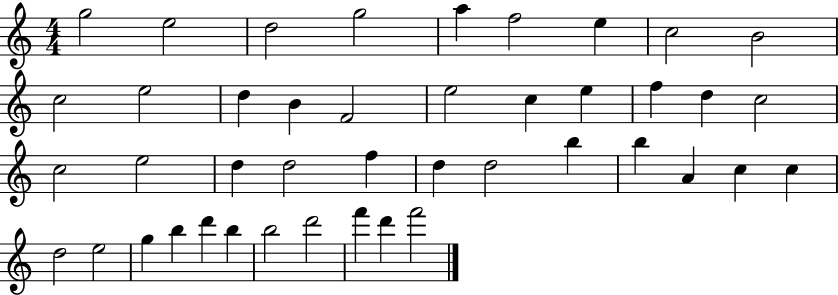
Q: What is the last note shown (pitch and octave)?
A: F6